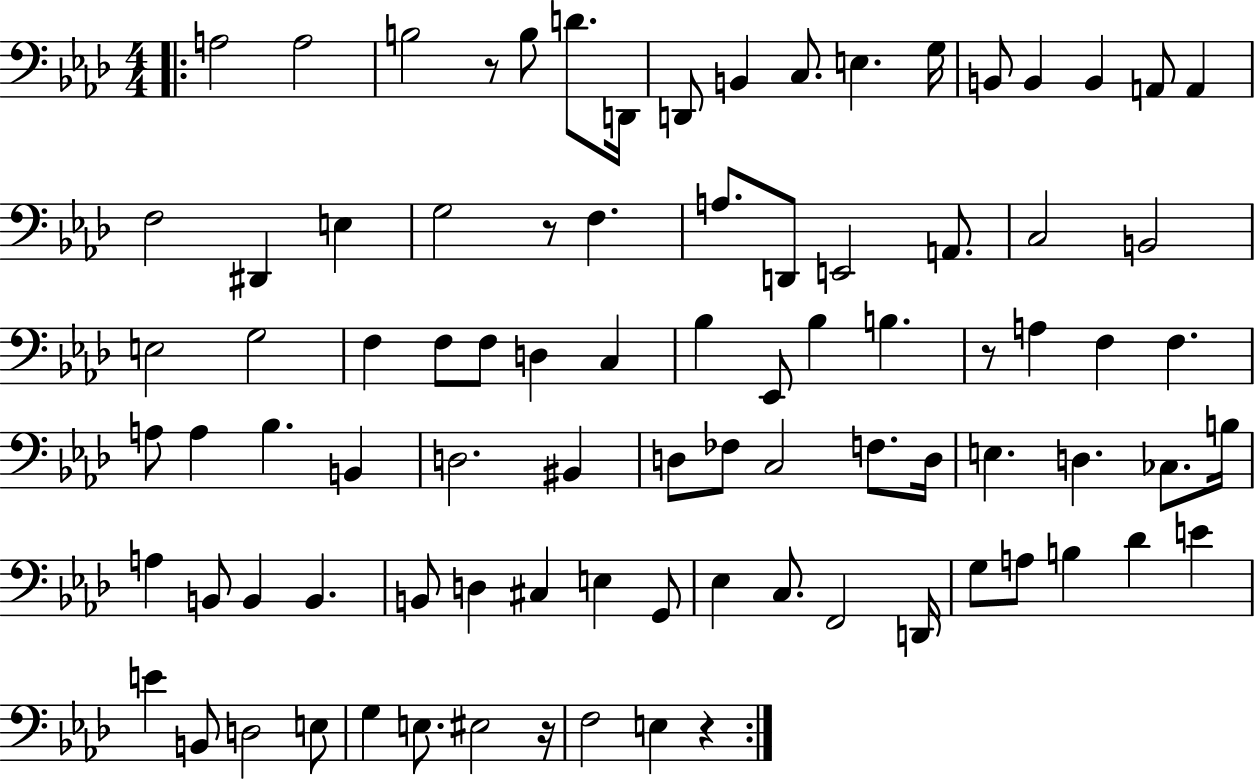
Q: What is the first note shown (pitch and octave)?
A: A3